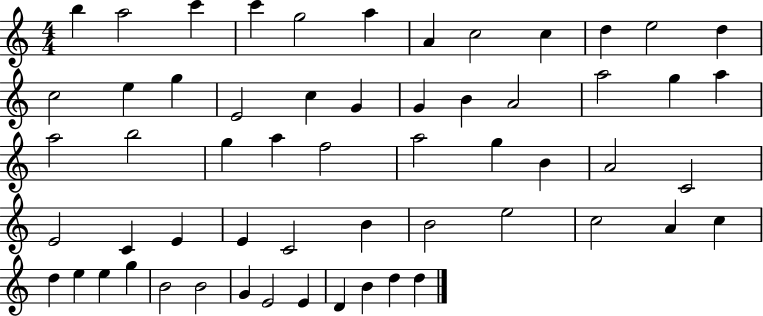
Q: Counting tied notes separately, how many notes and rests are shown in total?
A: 58